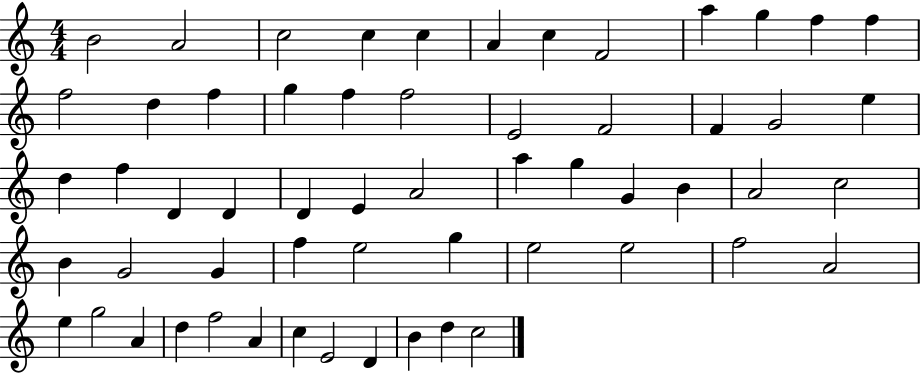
{
  \clef treble
  \numericTimeSignature
  \time 4/4
  \key c \major
  b'2 a'2 | c''2 c''4 c''4 | a'4 c''4 f'2 | a''4 g''4 f''4 f''4 | \break f''2 d''4 f''4 | g''4 f''4 f''2 | e'2 f'2 | f'4 g'2 e''4 | \break d''4 f''4 d'4 d'4 | d'4 e'4 a'2 | a''4 g''4 g'4 b'4 | a'2 c''2 | \break b'4 g'2 g'4 | f''4 e''2 g''4 | e''2 e''2 | f''2 a'2 | \break e''4 g''2 a'4 | d''4 f''2 a'4 | c''4 e'2 d'4 | b'4 d''4 c''2 | \break \bar "|."
}